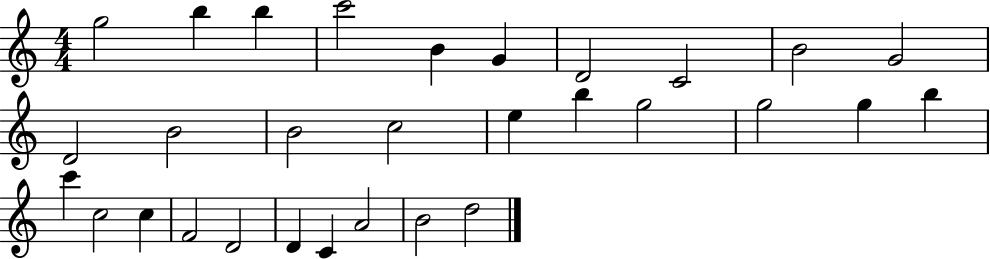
X:1
T:
M:4/4
L:1/8
K:C
g4 b2 b2 | c'4 B2 G2 | D4 C4 | B4 G4 |
D4 B4 | B4 c4 | e2 b2 g4 | g4 g2 b2 |
c'2 c4 c2 | F4 D4 | D2 C2 A4 | B4 d4 |]